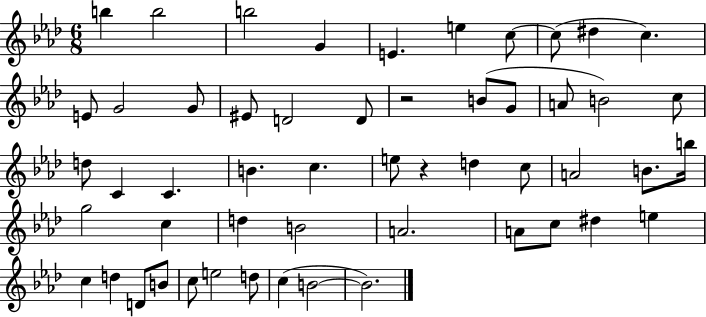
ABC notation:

X:1
T:
M:6/8
L:1/8
K:Ab
=b2 =b4 | =b4 G2 | =E3 =e2 c- | (c ^d2 c3) |
=E G4 G | ^E =D4 =D | z4 (=B G | =A =B4) c |
=d C2 C3 | =B3 c3 | =e z2 =d2 c | =A4 =B3/2 =b/2 |
g4 c2 | =d2 =B4 | =A6 | =A c ^d2 =e2 |
c2 =d2 =D =B | c =e4 =d | (c2 =B4- | =B6) |]